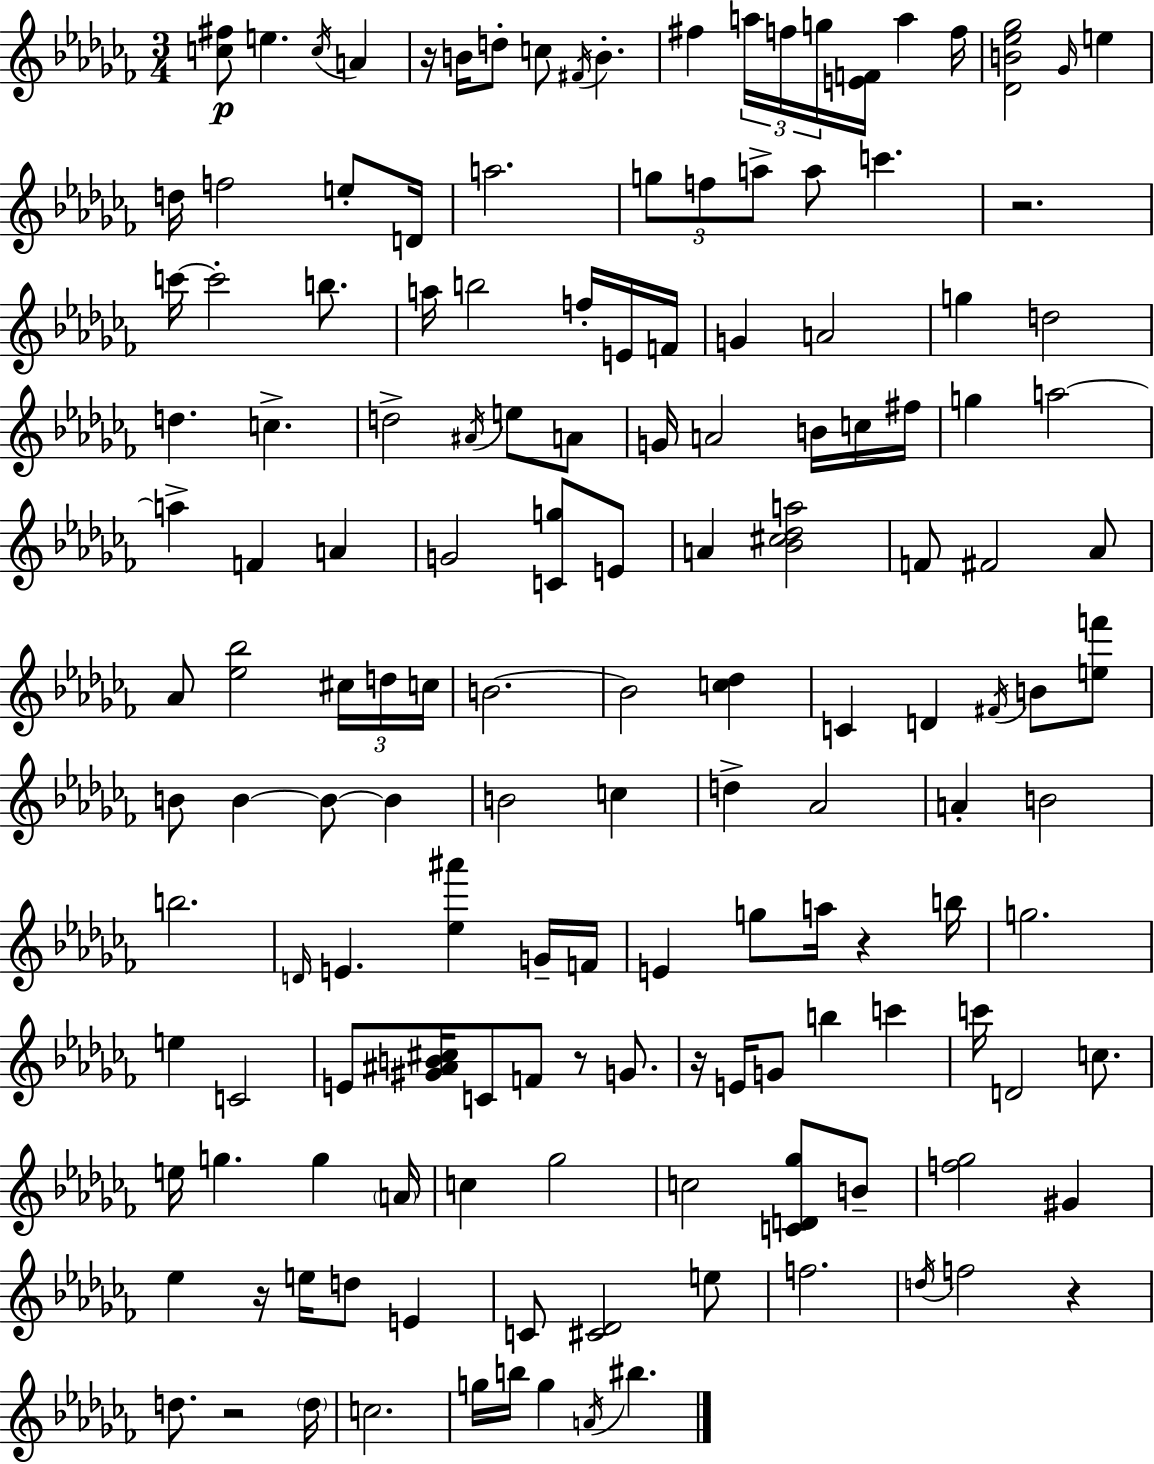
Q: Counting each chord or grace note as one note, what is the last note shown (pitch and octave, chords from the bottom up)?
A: B#5